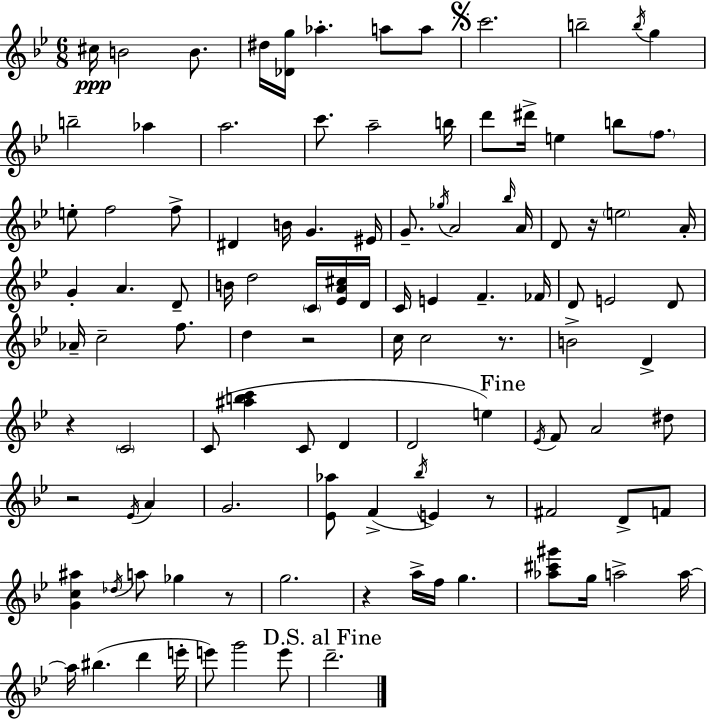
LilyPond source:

{
  \clef treble
  \numericTimeSignature
  \time 6/8
  \key g \minor
  cis''16\ppp b'2 b'8. | dis''16 <des' g''>16 aes''4.-. a''8 a''8 | \mark \markup { \musicglyph "scripts.segno" } c'''2. | b''2-- \acciaccatura { b''16 } g''4 | \break b''2-- aes''4 | a''2. | c'''8. a''2-- b''16 | d'''8 dis'''16-> e''4 b''8 \parenthesize f''8. | \break e''8-. f''2 f''8-> | dis'4 b'16 g'4. eis'16 | g'8.-- \acciaccatura { ges''16 } a'2 \grace { bes''16 } a'16 | d'8 r16 \parenthesize e''2 a'16-. | \break g'4-. a'4. d'8-- | b'16 d''2 \parenthesize c'16 <ees' a' cis''>16 d'16 | c'16 e'4 f'4.-- fes'16 | d'8 e'2 d'8 | \break aes'16-- c''2-- f''8. | d''4 r2 | c''16 c''2 r8. | b'2-> d'4-> | \break r4 \parenthesize c'2 | c'8( <ais'' b'' c'''>4 c'8 d'4 | d'2 e''4) | \once \override Score.RehearsalMark.break-visibility = #begin-of-line-invisible \once \override Score.RehearsalMark.self-alignment-X = #RIGHT \mark "Fine" \acciaccatura { ees'16 } f'8 a'2 dis''8 | \break r2 \acciaccatura { ees'16 } a'4 | g'2. | <ees' aes''>8 f'4->( \acciaccatura { bes''16 } e'4) r8 | fis'2 d'8-> f'8 | \break <g' c'' ais''>4 \acciaccatura { des''16 } a''8 ges''4 r8 | g''2. | r4 a''16-> f''16 g''4. | <aes'' cis''' gis'''>8 g''16 a''2-> a''16~ | \break a''16 bis''4.( d'''4 e'''16-. | e'''8) g'''2 e'''8 | d'''2.-- | \once \override Score.RehearsalMark.break-visibility = #begin-of-line-invisible \once \override Score.RehearsalMark.self-alignment-X = #RIGHT \mark "D.S. al Fine" \bar "|."
}